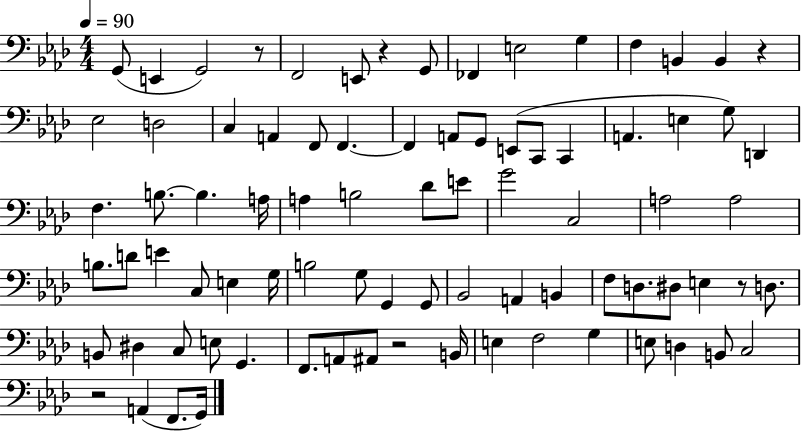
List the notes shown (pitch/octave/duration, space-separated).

G2/e E2/q G2/h R/e F2/h E2/e R/q G2/e Fb2/q E3/h G3/q F3/q B2/q B2/q R/q Eb3/h D3/h C3/q A2/q F2/e F2/q. F2/q A2/e G2/e E2/e C2/e C2/q A2/q. E3/q G3/e D2/q F3/q. B3/e. B3/q. A3/s A3/q B3/h Db4/e E4/e G4/h C3/h A3/h A3/h B3/e. D4/e E4/q C3/e E3/q G3/s B3/h G3/e G2/q G2/e Bb2/h A2/q B2/q F3/e D3/e. D#3/e E3/q R/e D3/e. B2/e D#3/q C3/e E3/e G2/q. F2/e. A2/e A#2/e R/h B2/s E3/q F3/h G3/q E3/e D3/q B2/e C3/h R/h A2/q F2/e. G2/s